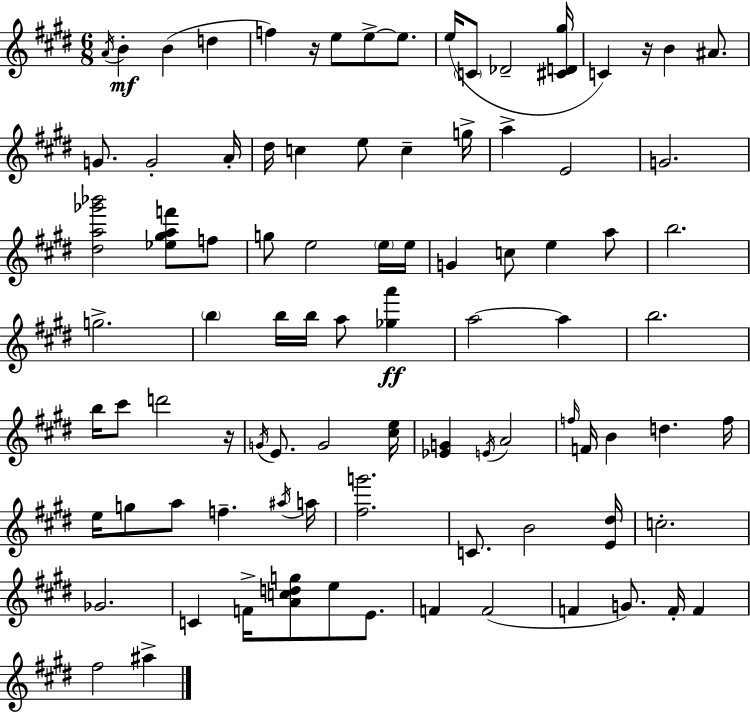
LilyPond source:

{
  \clef treble
  \numericTimeSignature
  \time 6/8
  \key e \major
  \acciaccatura { a'16 }\mf b'4-. b'4( d''4 | f''4) r16 e''8 e''8->~ e''8. | e''16( \parenthesize c'8 des'2-- <cis' d' gis''>16 | c'4) r16 b'4 ais'8. | \break g'8. g'2-. a'16-. | dis''16 c''4 e''8 c''4-- g''16-> | a''4-> e'2 | g'2. | \break <dis'' a'' ges''' bes'''>2 <ees'' gis'' a'' f'''>8 f''8 | g''8 e''2 \parenthesize e''16 e''16 | g'4 c''8 e''4 a''8 | b''2. | \break g''2.-> | \parenthesize b''4 b''16 b''16 a''8 <ges'' a'''>4\ff | a''2~ a''4 | b''2. | \break b''16 cis'''8 d'''2 r16 | \acciaccatura { g'16 } e'8. g'2 <cis'' e''>16 | <ees' g'>4 \acciaccatura { e'16 } a'2 | \grace { f''16 } f'16 b'4 d''4. f''16 | \break e''16 g''8 a''8 f''4.-- \acciaccatura { ais''16 } a''16 | <fis'' g'''>2. | c'8. b'2 <e' dis''>16 | c''2.-. | \break ges'2. | c'4 f'16-> <a' c'' d'' g''>8 e''8 e'8. | f'4 f'2( | f'4 g'8.) f'16-. f'4 | \break fis''2 ais''4-> | \bar "|."
}